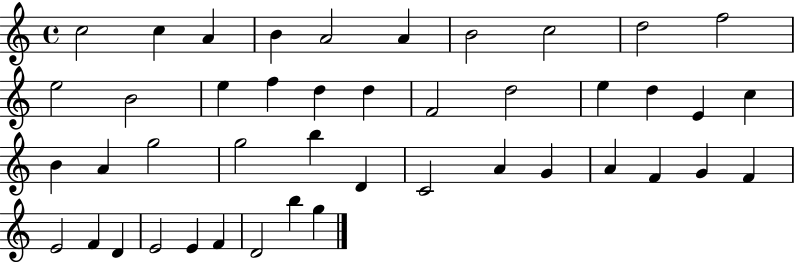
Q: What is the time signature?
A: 4/4